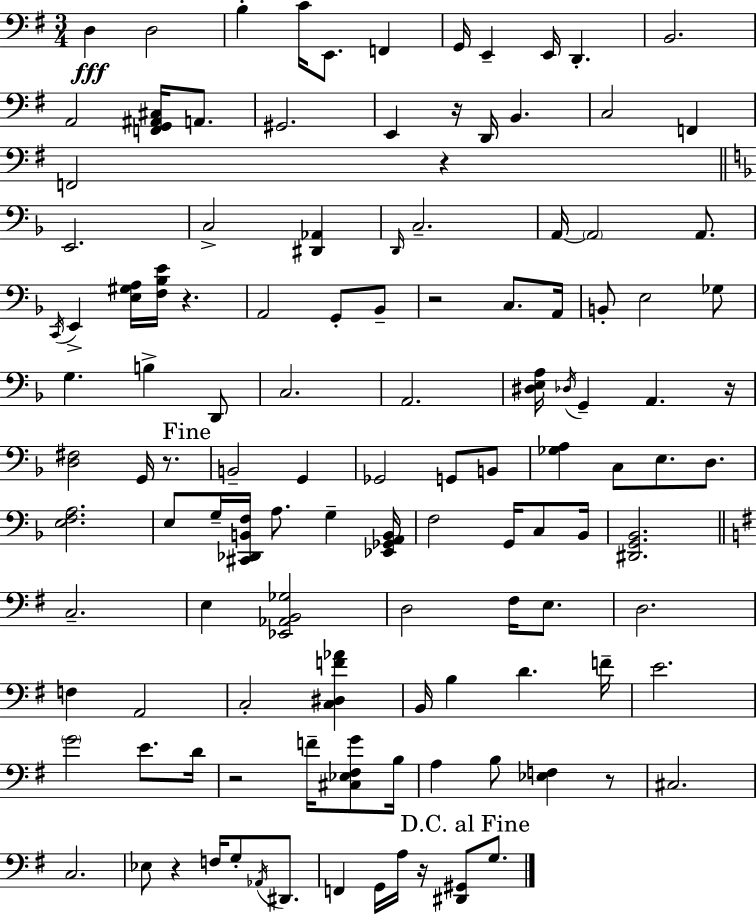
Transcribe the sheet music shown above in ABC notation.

X:1
T:
M:3/4
L:1/8
K:G clef=bass
!fff!D,2 D,4 | .B,2 C/2 E,,3/2 =F,,2 | G,,/2 !tenuto!E,,2 E,,/2 .D,,3 | B,,6 |
A,,4 [=F,,G,,^A,,^C,]/2 =A,,3/2 | ^G,,6 | E,,2 z/2 D,,/2 B,,3 | C,4 =F,,2 |
=F,,4 z2 ||
K:F clef=bass
E,,6 | !accent!C,4 [^D,,_A,,]2 | {D,,/2} !tenuto!C,6 | A,,/2- A,,4 A,,3/2 |
{/C,,/2} !accent!E,,2 [E,^G,A,]/2 [F,B,E]/2 z3 | A,,4 .G,, !tenuto!B,, | z4 C,3/2 A,,/2 | .=B,, E,4 _G, |
G,3 !accent!=B,2 D,, | C,6 | A,,6 | [^D,E,A,]/2 {/_D,/2} !tenuto!G,,2 A,,3 z/2 |
[D,^F,]4 G,,/2 z3/2 "^Fine"| !tenuto!=B,,4 G,,2 | _G,,4 =G,, =B,, | [_G,A,]2 C, E,3/2 D,3/2 |
[E,F,A,]6 | E, !tenuto!G,/2 [^C,,_D,,=B,,F,]/2 A,3/2 !tenuto!G,2 [_E,,_G,,A,,=B,,]/2 | F,4 G,,/2 C, B,,/2 | [^D,,G,,B,,]6 ||
K:Em clef=bass
!tenuto!C,6 | E,2 [_E,,_A,,B,,_G,]4 | D,4 F,/2 E,3/2 | D,6 |
=F,2 A,,4 | .C,4 [C,^D,=F_A]2 | B,,/2 B,2 D3 !tenuto!=F/2 | E6 |
G4 E3/2 D/2 | z4 !tenuto!=F/2 [^C,_E,^F,G] B,/2 | A,2 B, [_E,=F,]2 z | ^C,6 |
C,6 | _E, z2 =F,/2 .G, {/_A,,/2} ^D,,3/2 | =F,,2 G,,/2 A,/2 z/2 [^D,,^G,,] =G,3/2 "^D.C. al Fine"|]